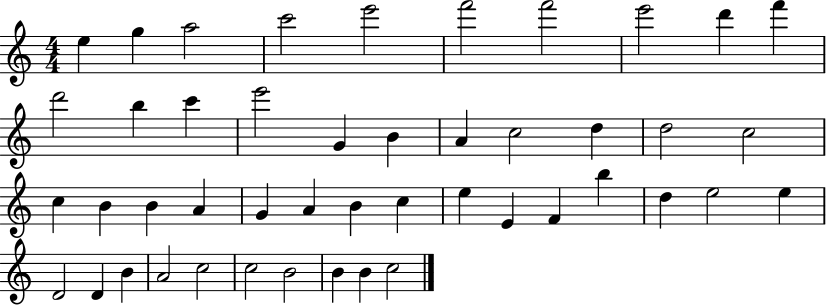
X:1
T:
M:4/4
L:1/8
K:C
e2 g2 a4 | c'4 e'4 | f'4 f'4 | e'4 d'2 f'2 |
d'4 b2 c'2 | e'4 G2 B2 | A2 c4 d2 | d4 c4 |
c2 B2 B2 A2 | G2 A2 B2 c2 | e2 E2 F2 b2 | d2 e4 e2 |
D4 D2 B2 | A4 c4 | c4 B4 | B2 B2 c4 |]